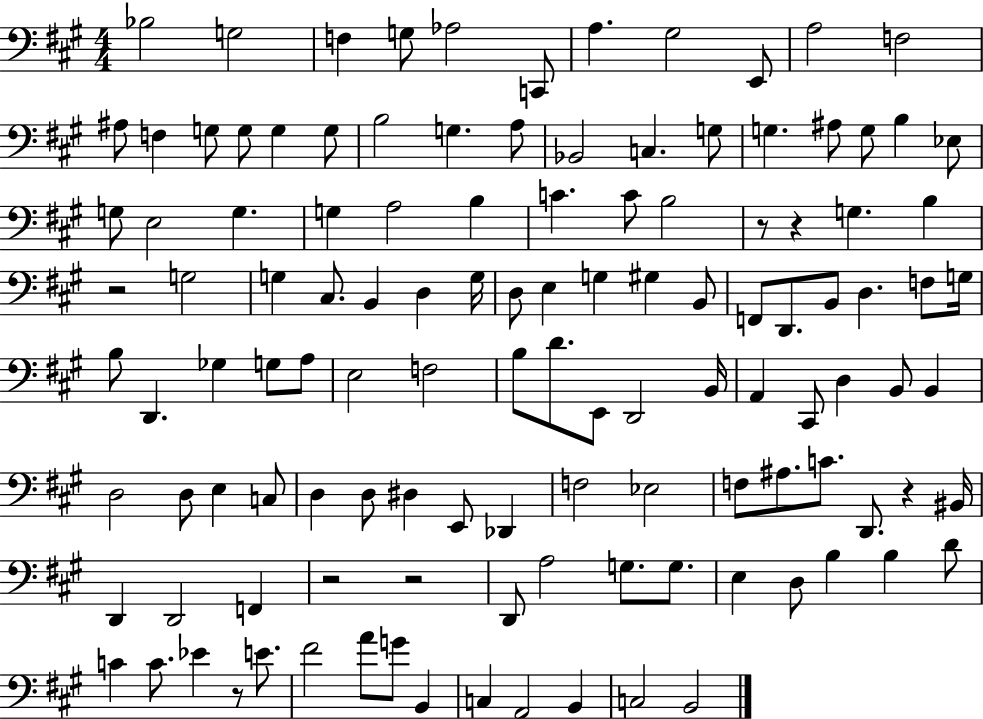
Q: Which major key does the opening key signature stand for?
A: A major